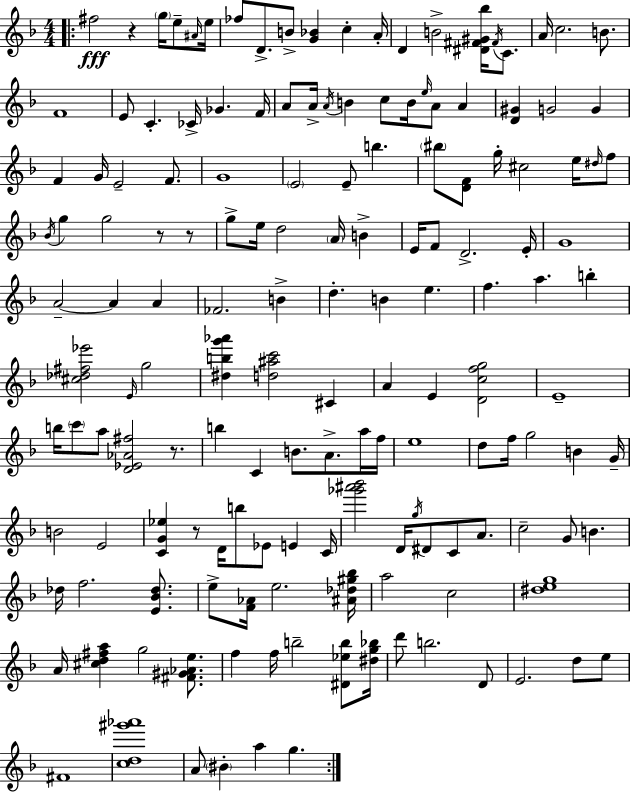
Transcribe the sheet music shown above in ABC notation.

X:1
T:
M:4/4
L:1/8
K:F
|: !fff!^f4 z2 g/2 !tenuto!e {^A/2} e/2 | _f !accent!D3/2 !accent!=B [G_B]2 .c2 .A/2 | D2 !accent!=B4 [^D^F^G_b]/2 {/^F/2} C3/2 | A/2 c6 =B3/2 |
F8 | E .C3 !accent!_C/2 _G3 F/2 | A !accent!A/2 {/A/2} =B2 c =B/2 {e/2} A A2 | [D^G]2 =G4 =G2 |
F2 G/2 !tenuto!E4 F3/2 | G8 | E4 !tenuto!E =b3 | ^b [DF] .g/2 ^c4 e/2 {^d/2} f |
{/B/2} g2 g4 z z | !accent!g e/2 d4 A/2 !accent!=B2 | E/2 F !accent!D6 .E/2 | G8 |
!tenuto!A4- A2 A2 | _F6 !accent!=B2 | .d3 =B2 e3 | f3 a3 .=b2 |
[^c_d^f_e']4 {=E/2} g4 | [^d=bg'_a']2 [=d^ac']4 ^C2 | A2 E2 [Dcfg]4 | !tenuto!E8 |
=b/2 c' a [D_E_A^f]4 z3/2 | =b2 C2 =B3/2 !accent!A3/2 a/2 f/2 | e8 | d f/2 g4 =B2 !tenuto!G/2 |
=B4 E4 | [CG_e]2 z D/2 =b _E =E2 C/2 | [_g'^a'b']4 D/2 {/=g/2} ^D C =A3/2 | !tenuto!c4 G =B3 |
_d/2 f6 [EB_d]3/2 | !accent!e [F_A]/2 e6 [^A_d^gb]/2 | a4 c4 | [^deg]8 |
A/2 [^cd^fa]2 g4 [^F^G_Ae]3/2 | f2 f/2 !tenuto!=b4 [^D_e=b] [^dg_b]/2 | d' =b6 D | E6 d e |
^F8 | [cd^g'_a']8 | A .^B2 a2 g3 :|